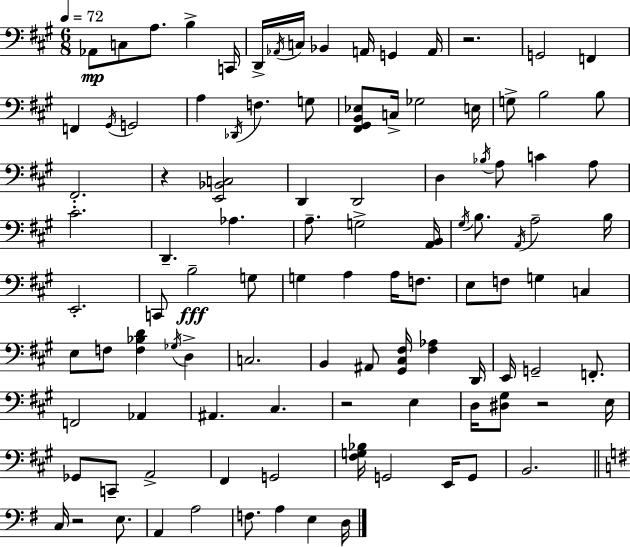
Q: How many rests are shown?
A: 5